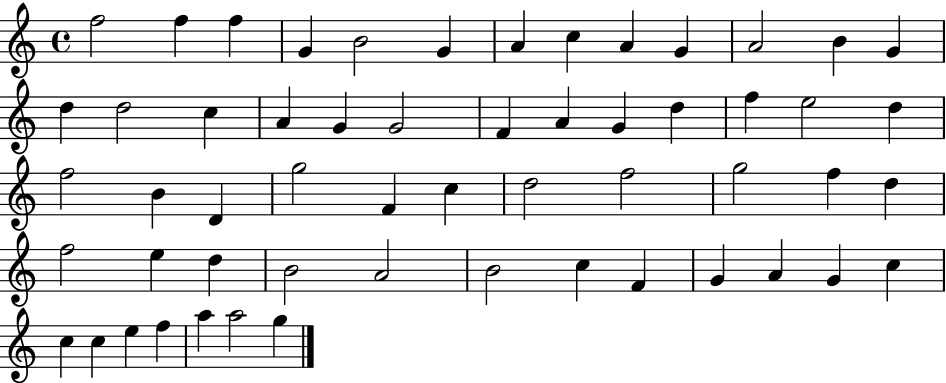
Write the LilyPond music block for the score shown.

{
  \clef treble
  \time 4/4
  \defaultTimeSignature
  \key c \major
  f''2 f''4 f''4 | g'4 b'2 g'4 | a'4 c''4 a'4 g'4 | a'2 b'4 g'4 | \break d''4 d''2 c''4 | a'4 g'4 g'2 | f'4 a'4 g'4 d''4 | f''4 e''2 d''4 | \break f''2 b'4 d'4 | g''2 f'4 c''4 | d''2 f''2 | g''2 f''4 d''4 | \break f''2 e''4 d''4 | b'2 a'2 | b'2 c''4 f'4 | g'4 a'4 g'4 c''4 | \break c''4 c''4 e''4 f''4 | a''4 a''2 g''4 | \bar "|."
}